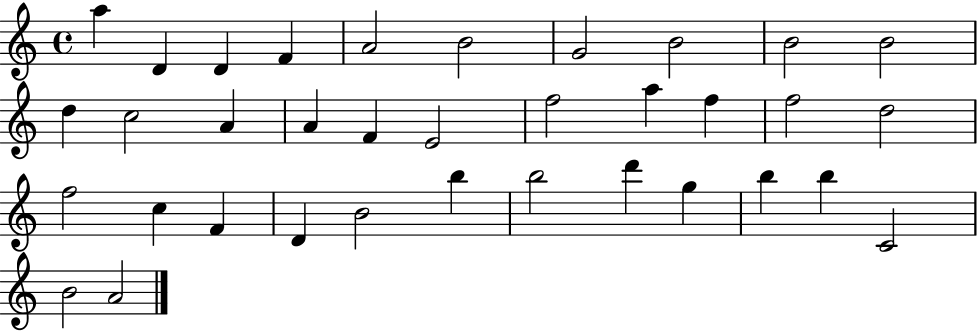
{
  \clef treble
  \time 4/4
  \defaultTimeSignature
  \key c \major
  a''4 d'4 d'4 f'4 | a'2 b'2 | g'2 b'2 | b'2 b'2 | \break d''4 c''2 a'4 | a'4 f'4 e'2 | f''2 a''4 f''4 | f''2 d''2 | \break f''2 c''4 f'4 | d'4 b'2 b''4 | b''2 d'''4 g''4 | b''4 b''4 c'2 | \break b'2 a'2 | \bar "|."
}